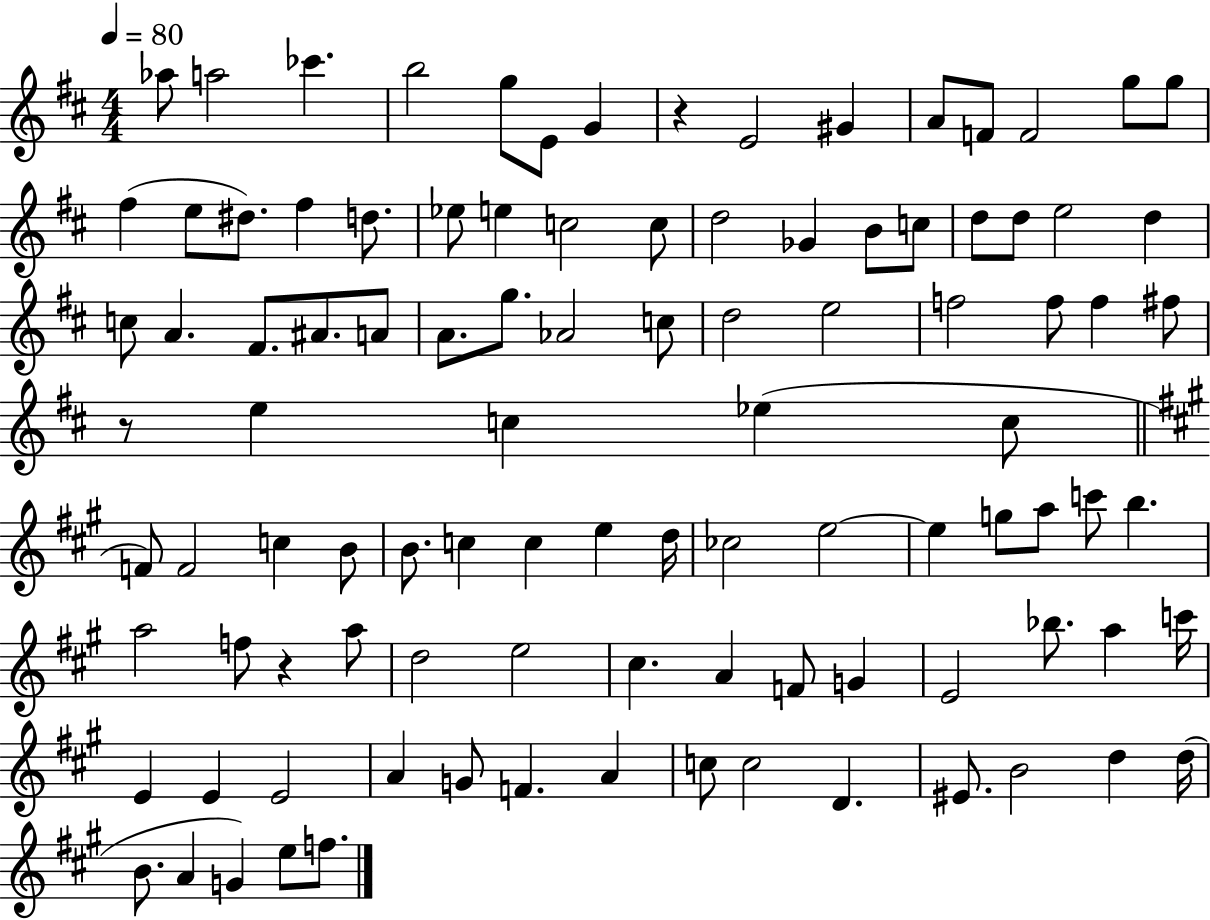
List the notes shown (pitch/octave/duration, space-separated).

Ab5/e A5/h Cb6/q. B5/h G5/e E4/e G4/q R/q E4/h G#4/q A4/e F4/e F4/h G5/e G5/e F#5/q E5/e D#5/e. F#5/q D5/e. Eb5/e E5/q C5/h C5/e D5/h Gb4/q B4/e C5/e D5/e D5/e E5/h D5/q C5/e A4/q. F#4/e. A#4/e. A4/e A4/e. G5/e. Ab4/h C5/e D5/h E5/h F5/h F5/e F5/q F#5/e R/e E5/q C5/q Eb5/q C5/e F4/e F4/h C5/q B4/e B4/e. C5/q C5/q E5/q D5/s Cb5/h E5/h E5/q G5/e A5/e C6/e B5/q. A5/h F5/e R/q A5/e D5/h E5/h C#5/q. A4/q F4/e G4/q E4/h Bb5/e. A5/q C6/s E4/q E4/q E4/h A4/q G4/e F4/q. A4/q C5/e C5/h D4/q. E#4/e. B4/h D5/q D5/s B4/e. A4/q G4/q E5/e F5/e.